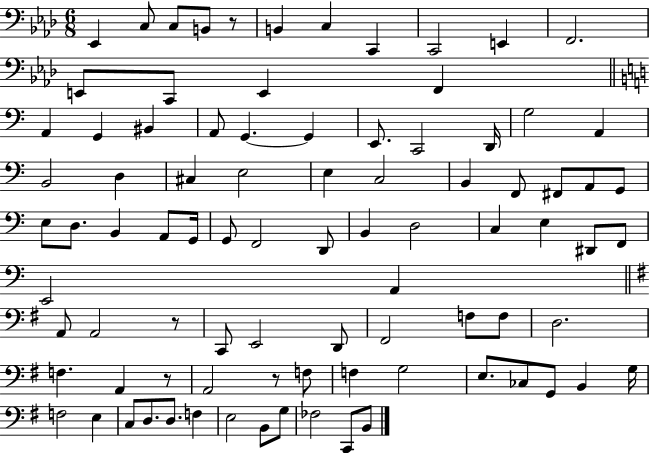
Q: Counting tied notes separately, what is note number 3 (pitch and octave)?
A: C3